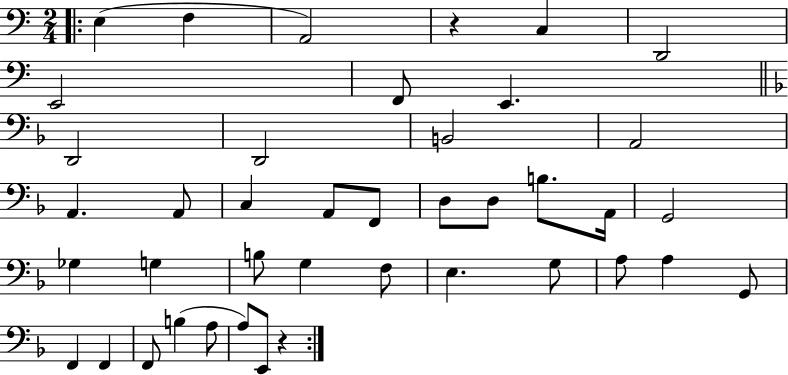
X:1
T:
M:2/4
L:1/8
K:C clef=bass
|: (E,2 F,2 | A,,4) | z2 C,2 | D,,4 |
E,,4 | F,, E,,3 ||
K:F clef=bass
D,,4 | D,,4 | =B,,4 | A,,4 |
A,,3 A,, | C,2 A,, F,, | D, D, =B,3/2 A,,/2 | G,,4 |
_G,2 =G,2 | =B, G,2 F, | E,3 G, | A, A,2 G,, |
F,,2 F,,2 | F,, (=B,2 A, | A,) E,, z2 :|